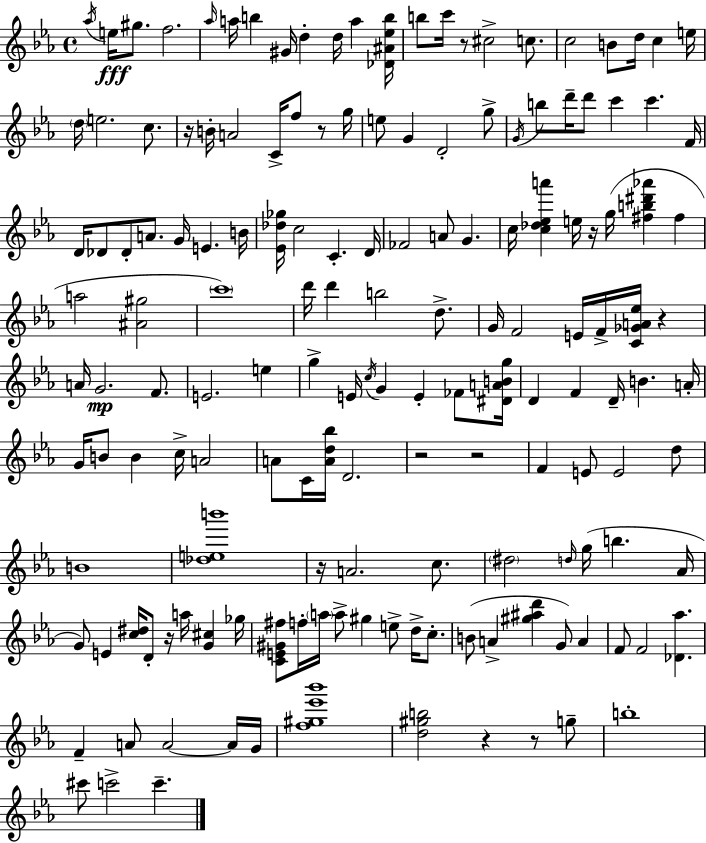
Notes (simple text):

{Ab5/s} E5/s G#5/e. F5/h. {Ab5/s} A5/s B5/q G#4/s D5/q D5/s A5/q [Db4,A#4,Eb5,B5]/s B5/e C6/s R/e C#5/h C5/e. C5/h B4/e D5/s C5/q E5/s D5/s E5/h. C5/e. R/s B4/s A4/h C4/s F5/e R/e G5/s E5/e G4/q D4/h G5/e {G4/s} B5/e D6/s D6/e C6/q C6/q. F4/s D4/s Db4/e Db4/e A4/e. G4/s E4/q. B4/s [Eb4,Db5,Gb5]/s C5/h C4/q. D4/s Fb4/h A4/e G4/q. C5/s [C5,Db5,Eb5,A6]/q E5/s R/s G5/s [F#5,B5,D#6,Ab6]/q F#5/q A5/h [A#4,G#5]/h C6/w D6/s D6/q B5/h D5/e. G4/s F4/h E4/s F4/s [C4,Gb4,A4,Eb5]/s R/q A4/s G4/h. F4/e. E4/h. E5/q G5/q E4/s {C5/s} G4/q E4/q Fb4/e [D#4,A4,B4,G5]/s D4/q F4/q D4/s B4/q. A4/s G4/s B4/e B4/q C5/s A4/h A4/e C4/s [A4,D5,Bb5]/s D4/h. R/h R/h F4/q E4/e E4/h D5/e B4/w [Db5,E5,B6]/w R/s A4/h. C5/e. D#5/h {D5/s} G5/s B5/q. Ab4/s G4/e E4/q [C5,D#5]/s D4/e R/s A5/s [G4,C#5]/q Gb5/s [C4,E4,G#4,F#5]/e F5/s A5/s A5/e G#5/q E5/e D5/s C5/e. B4/e A4/q [G#5,A#5,D6]/q G4/e A4/q F4/e F4/h [Db4,Ab5]/q. F4/q A4/e A4/h A4/s G4/s [F5,G#5,Eb6,Bb6]/w [D5,G#5,B5]/h R/q R/e G5/e B5/w C#6/e C6/h C6/q.